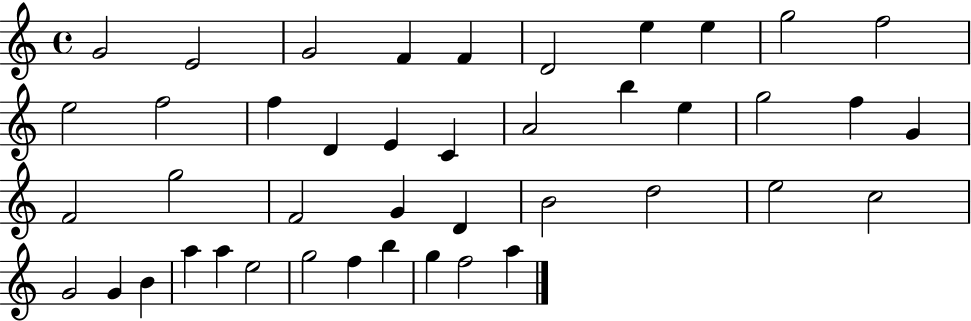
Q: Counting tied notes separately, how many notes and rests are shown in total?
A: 43